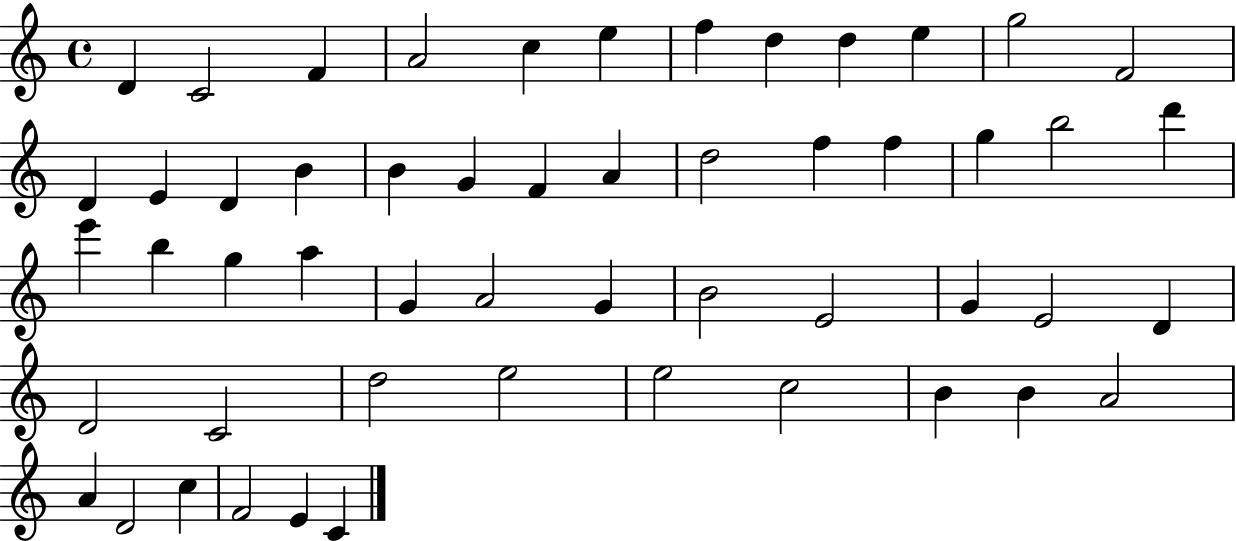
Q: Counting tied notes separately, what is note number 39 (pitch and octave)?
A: D4